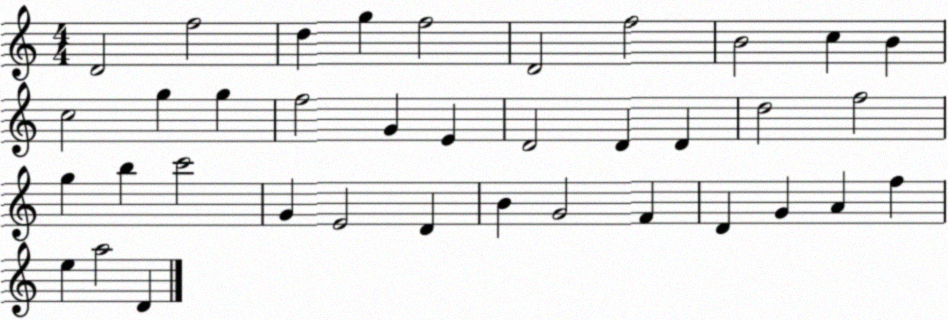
X:1
T:
M:4/4
L:1/8
K:C
D4 f4 | d2 g2 f4 | D4 f4 | B4 c2 B2 |
c4 g2 g2 | f4 G2 E2 | D4 D2 D2 | d4 f4 |
g2 b2 c'4 | G2 E4 D2 | B2 G4 F2 | D2 G2 A2 f2 |
e2 a4 D2 |]